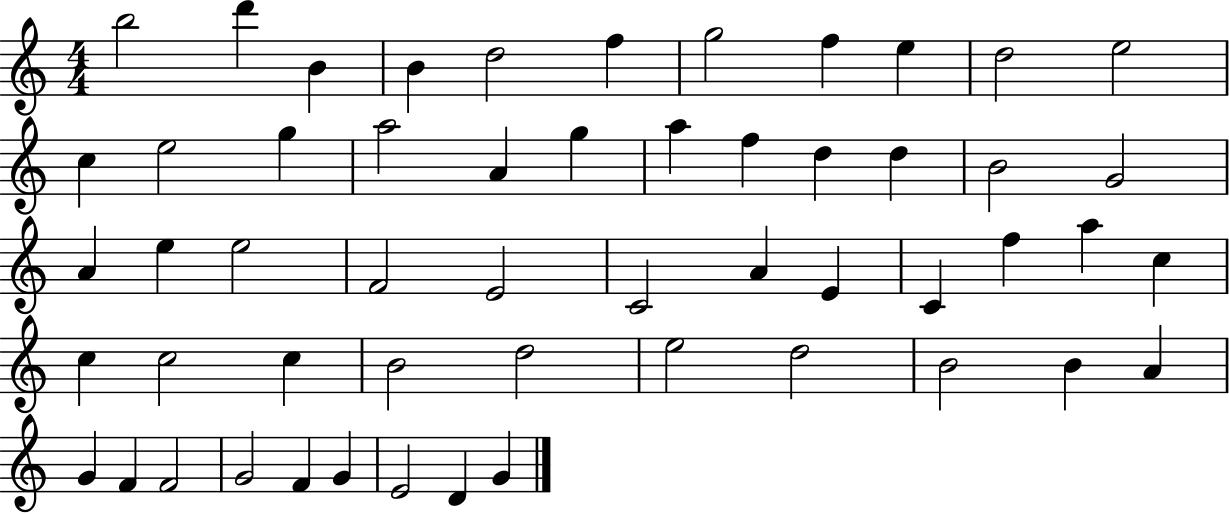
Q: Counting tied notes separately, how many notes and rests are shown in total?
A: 54